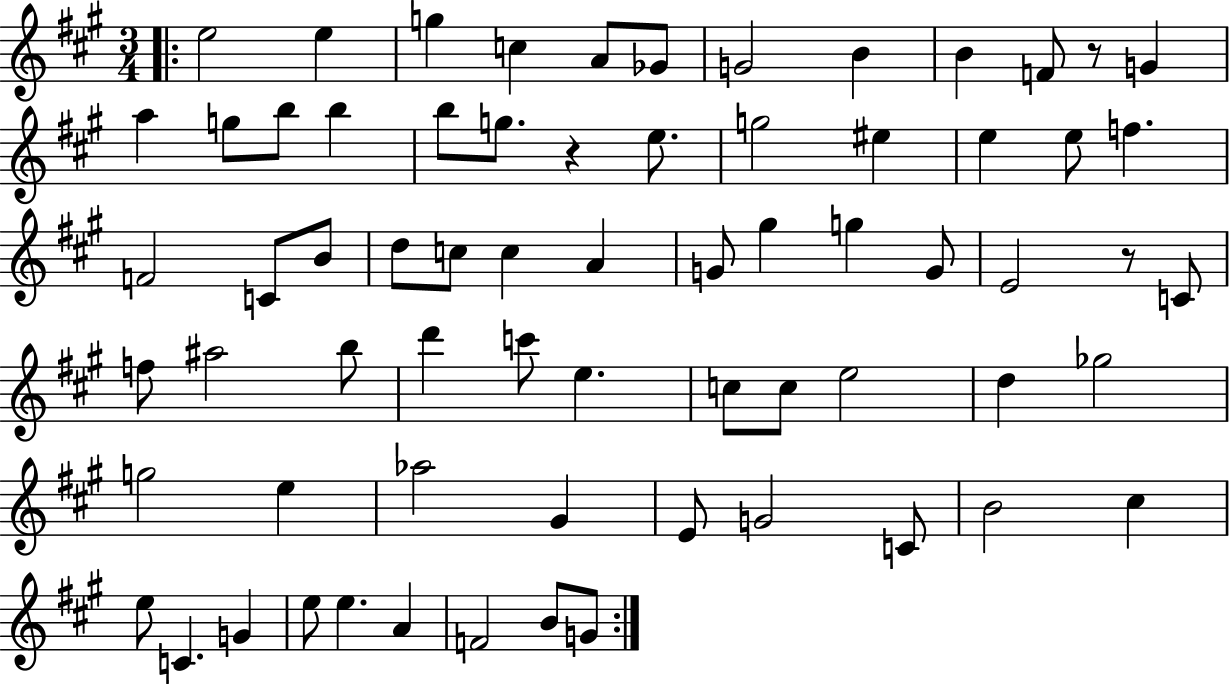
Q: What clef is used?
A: treble